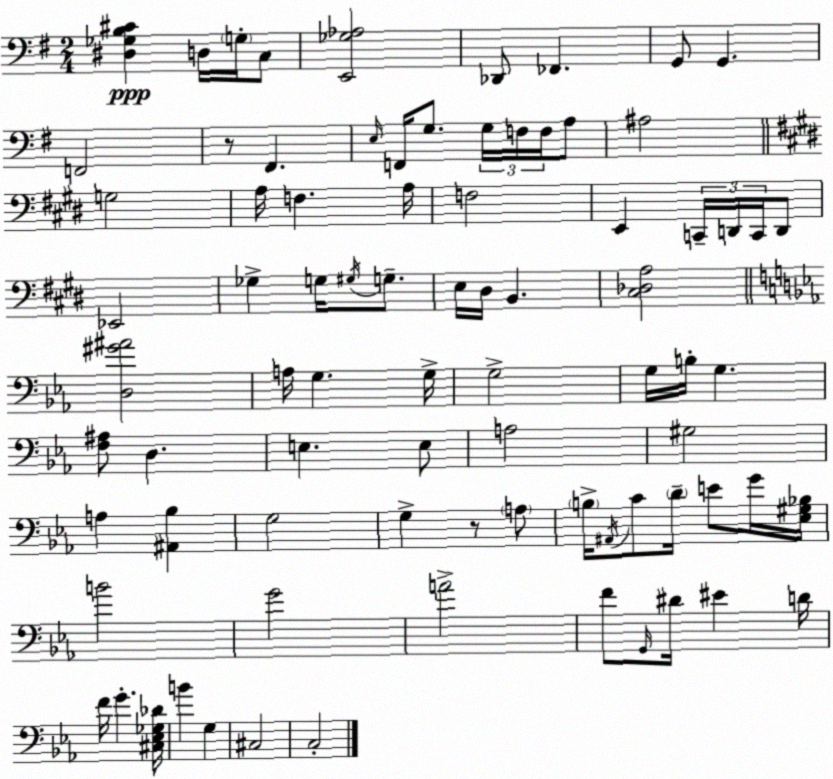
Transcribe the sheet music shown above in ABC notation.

X:1
T:
M:2/4
L:1/8
K:Em clef=bass
!ppp![^D,_G,B,^C]2 =D,/2 .=G,/2 =C, | [E,,_G,_A,]4 | _D,, _F,,3 | G,, G,,3 |
=F,,4 | z F,,3 | {E,/2} =F,,/2 G,3/2 (3G,/2 =F,/2 =F,/2 A, | ^A,4 ||
K:E clef=bass
=G,4 | A,/2 =F,3 A,/2 | =F,4 | E,,2 (3!tenuto!=C,,/2 =D,,/2 =C,,/2 =D,, |
_E,,4 | !accent!_G,2 =G,/2 {/^G,/2} !tenuto!=G,3/2 | E,/2 D,/2 B,,3 | [C,_D,A,]4 ||
K:Cm clef=bass
[D,^G^A]4 | =A,/2 G,3 !accent!G,/2 | !accent!G,4 | G,/2 .=B,/2 G,3 |
[F,^A,] D,3 | =E,3 =E, | =A,4 | ^G,4 |
=A,2 [^A,,B,]2 | G,4 | !accent!G,2 z =A, | !accent!=B,/2 {/^A,,/2} C !tenuto!D/2 =E G/2 [_E,^G,_B,]/2 |
=B4 | G4 | !accent!=A4 | F {G,,/2} ^D/2 ^E2 =D/2 |
F/2 .G3 [^C,E,_G,_D]/2 | =B2 G,2 | ^C,4 | .C,4 |]